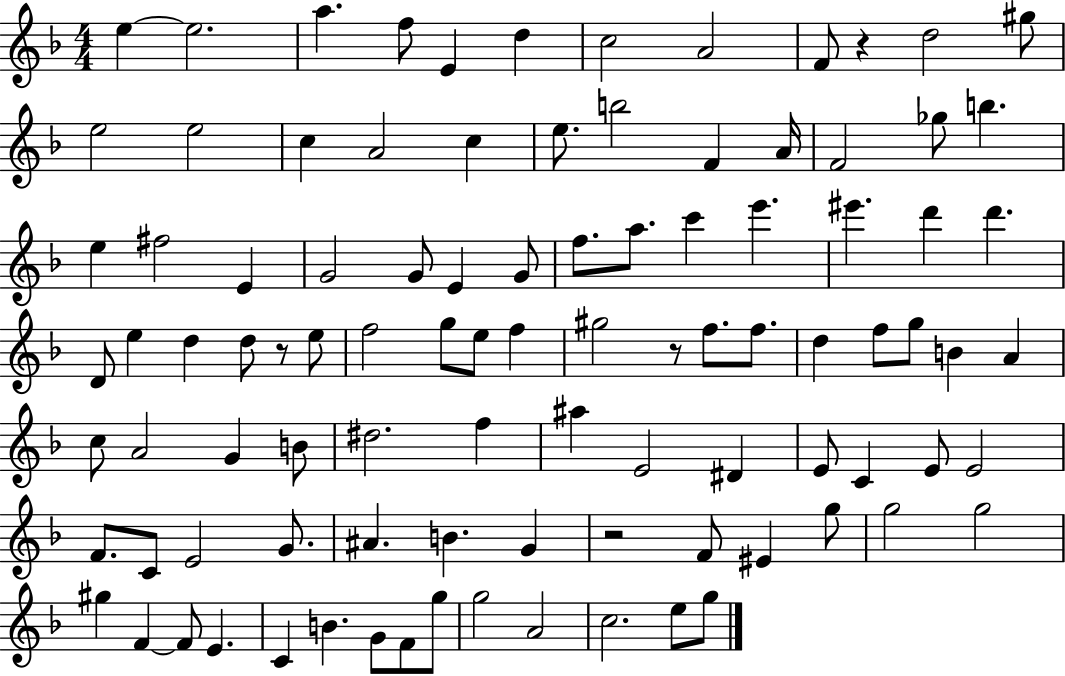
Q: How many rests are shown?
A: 4